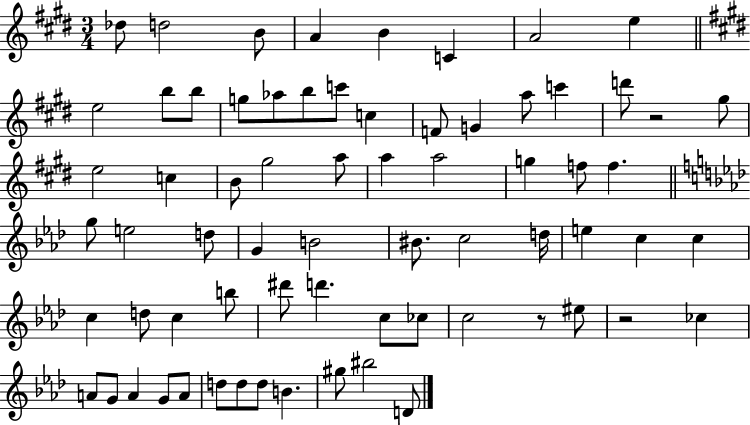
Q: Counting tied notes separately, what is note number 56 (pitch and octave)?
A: G4